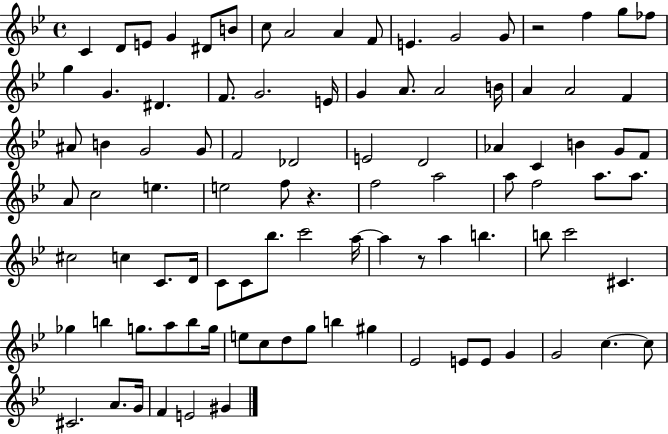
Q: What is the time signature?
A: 4/4